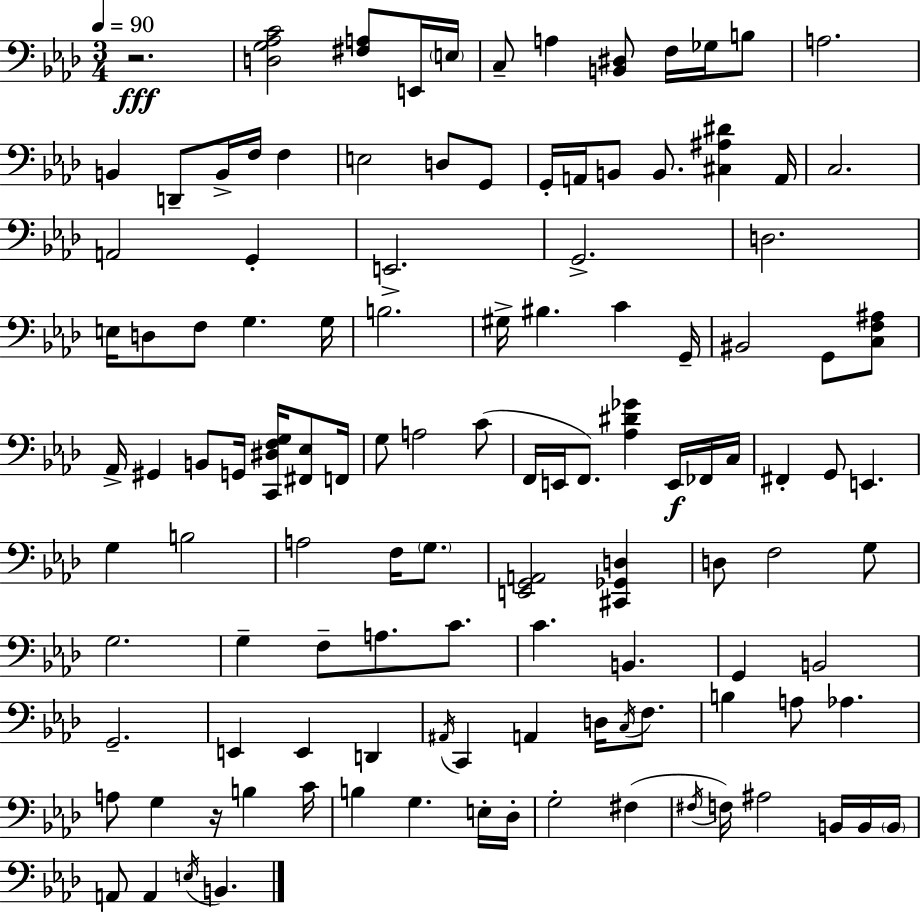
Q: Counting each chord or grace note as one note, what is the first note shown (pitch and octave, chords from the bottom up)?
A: [D3,G3,Ab3,C4]